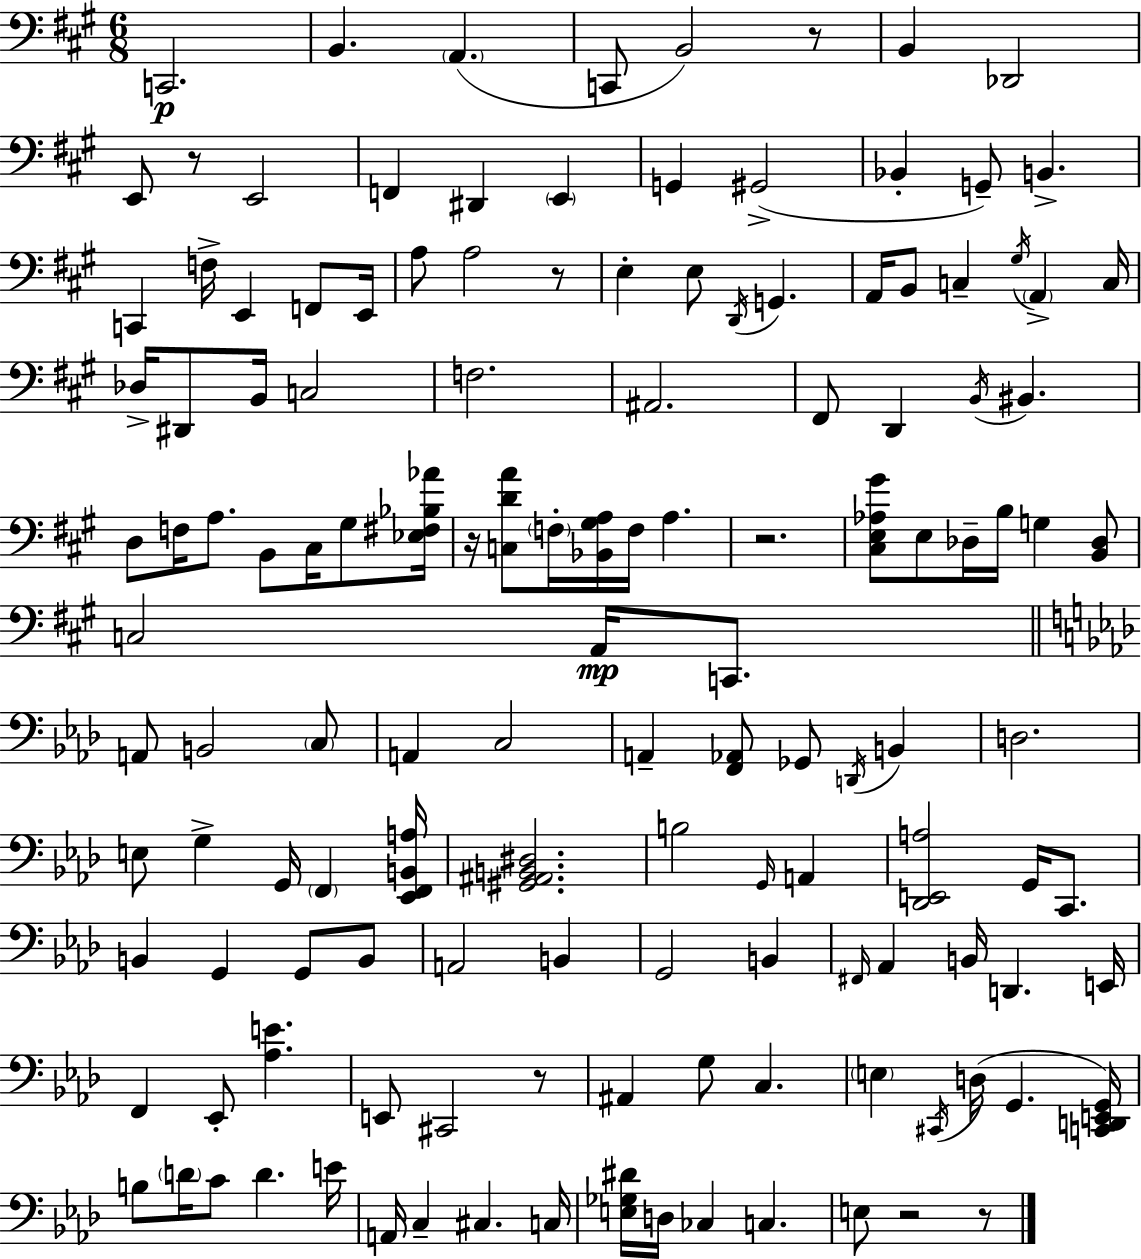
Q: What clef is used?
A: bass